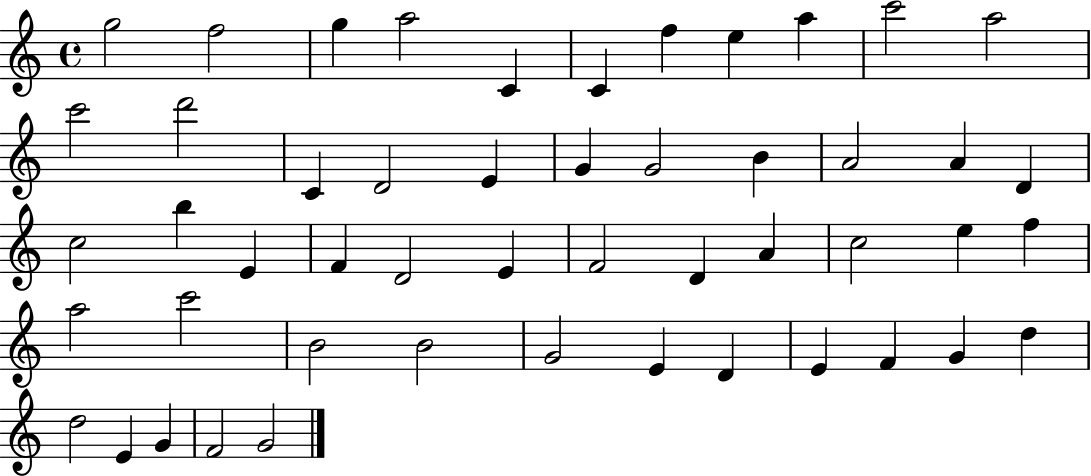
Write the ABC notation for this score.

X:1
T:
M:C
L:1/8
K:C
g4 f4 | g2 a4 C2 | C2 f2 e2 a2 | c'4 a4 |
c'4 d'4 | C2 D4 E2 | G2 G4 B2 | A4 A2 D2 |
c4 b2 E2 | F2 D4 E2 | F4 D2 A2 | c4 e2 f2 |
a4 c'4 | B4 B4 | G4 E2 D2 | E2 F2 G2 d2 |
d4 E2 G2 | F4 G4 |]